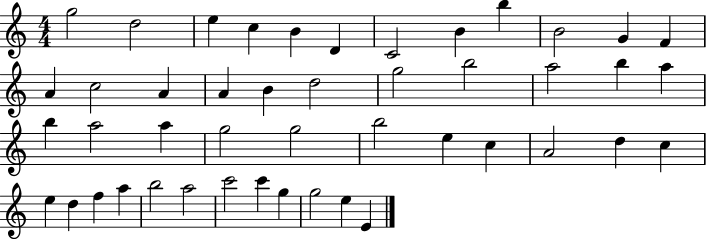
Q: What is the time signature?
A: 4/4